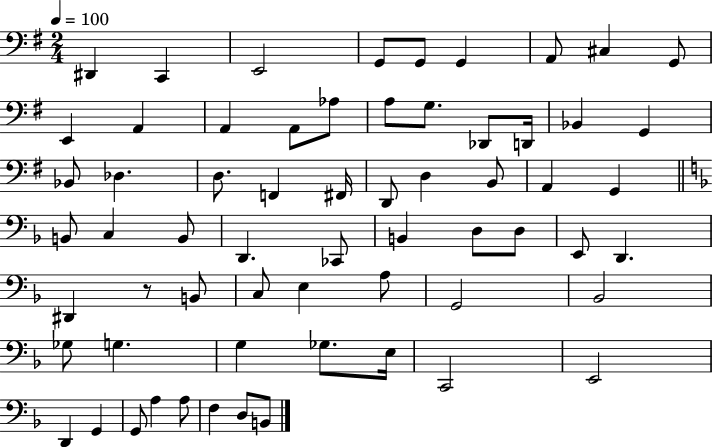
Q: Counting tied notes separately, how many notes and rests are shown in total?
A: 63